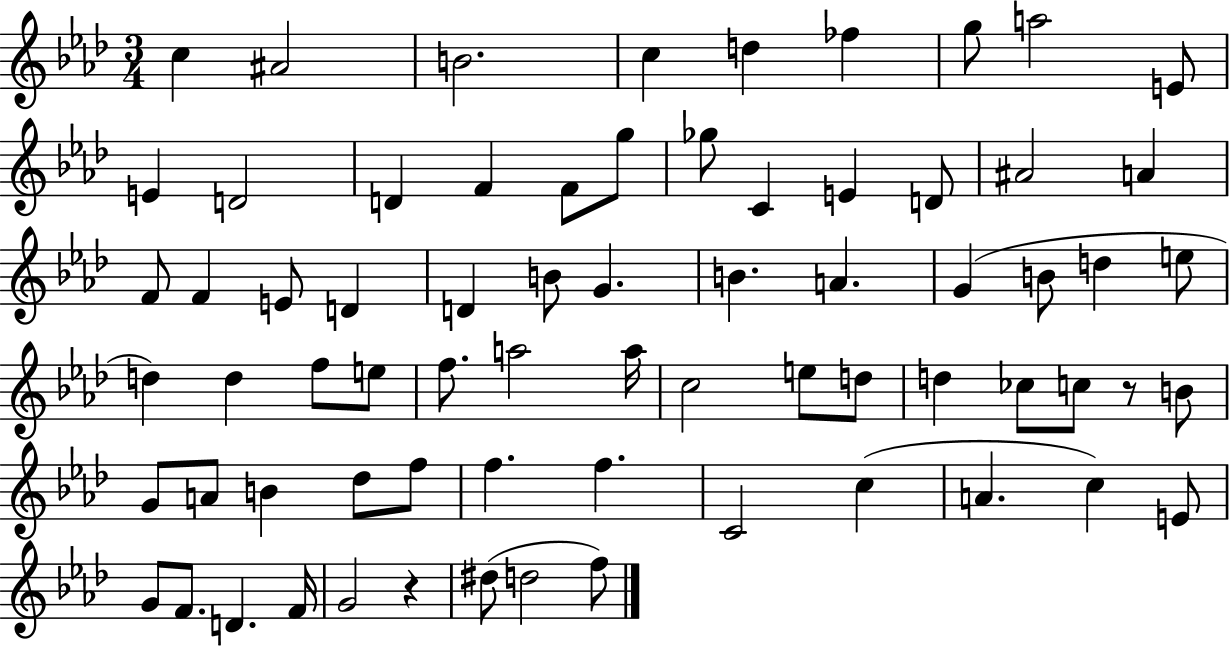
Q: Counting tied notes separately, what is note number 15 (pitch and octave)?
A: G5